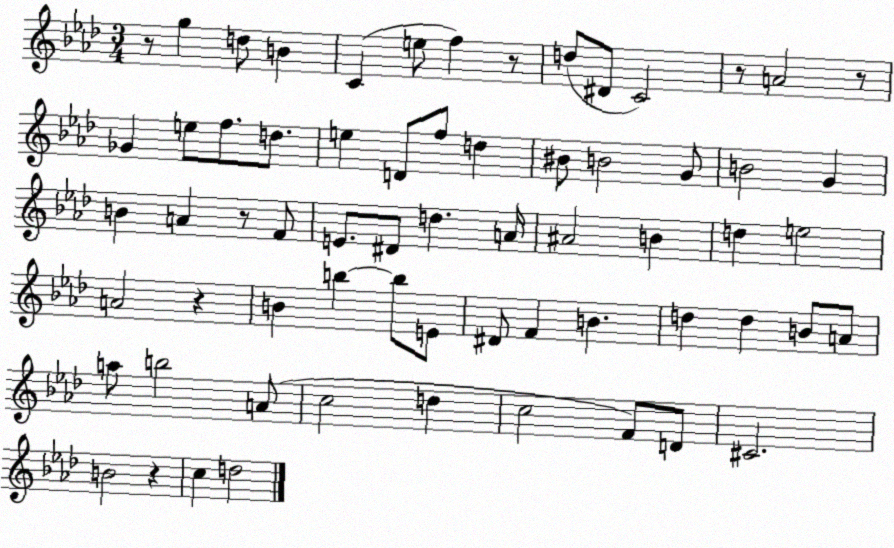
X:1
T:
M:3/4
L:1/8
K:Ab
z g2 =d =B2 | (C2 =e f2) z | (=d ^D C4) | z =A4 z |
_G2 =e f3/2 =d3/2 | =e2 =D f =d2 | ^B =B4 G | =B4 G2 |
=B2 =A2 z F | =E3/2 ^D =d3 =A/2 | ^A4 =B2 | =d2 =e4 |
=A4 z2 | =B2 =b2- =b =E | ^D F2 =B3 | =d2 =d2 =B =A |
=a =b4 (=A | c4 =d2 | c4 F) =D | ^C6 |
=B4 z2 | c2 =d4 |]